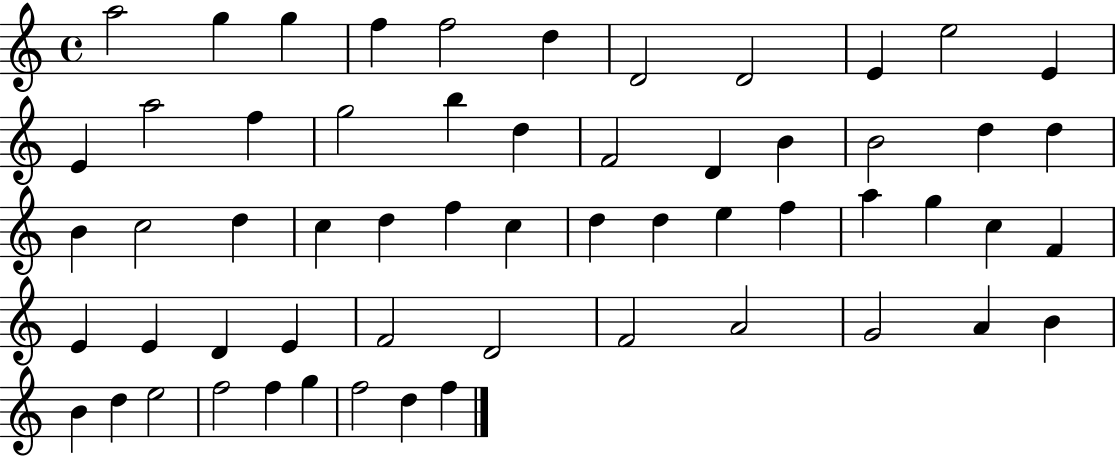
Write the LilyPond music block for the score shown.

{
  \clef treble
  \time 4/4
  \defaultTimeSignature
  \key c \major
  a''2 g''4 g''4 | f''4 f''2 d''4 | d'2 d'2 | e'4 e''2 e'4 | \break e'4 a''2 f''4 | g''2 b''4 d''4 | f'2 d'4 b'4 | b'2 d''4 d''4 | \break b'4 c''2 d''4 | c''4 d''4 f''4 c''4 | d''4 d''4 e''4 f''4 | a''4 g''4 c''4 f'4 | \break e'4 e'4 d'4 e'4 | f'2 d'2 | f'2 a'2 | g'2 a'4 b'4 | \break b'4 d''4 e''2 | f''2 f''4 g''4 | f''2 d''4 f''4 | \bar "|."
}